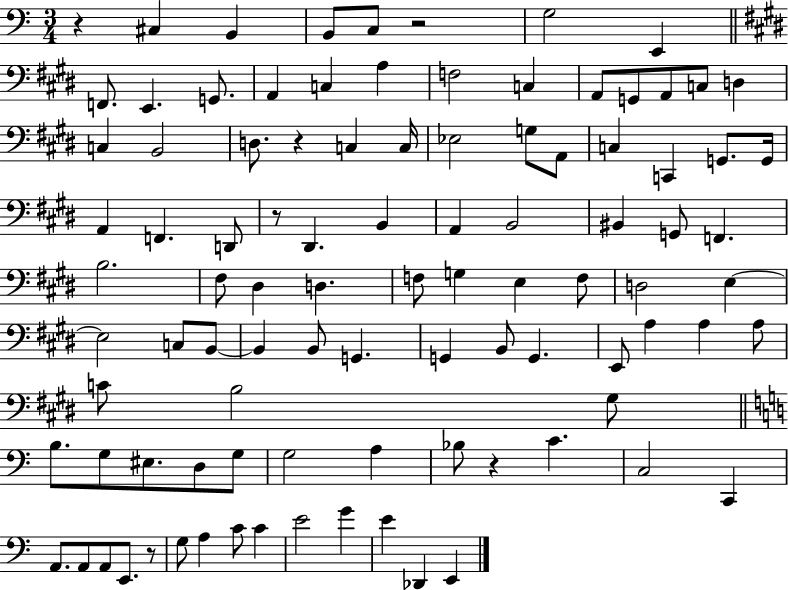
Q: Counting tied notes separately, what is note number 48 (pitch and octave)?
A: E3